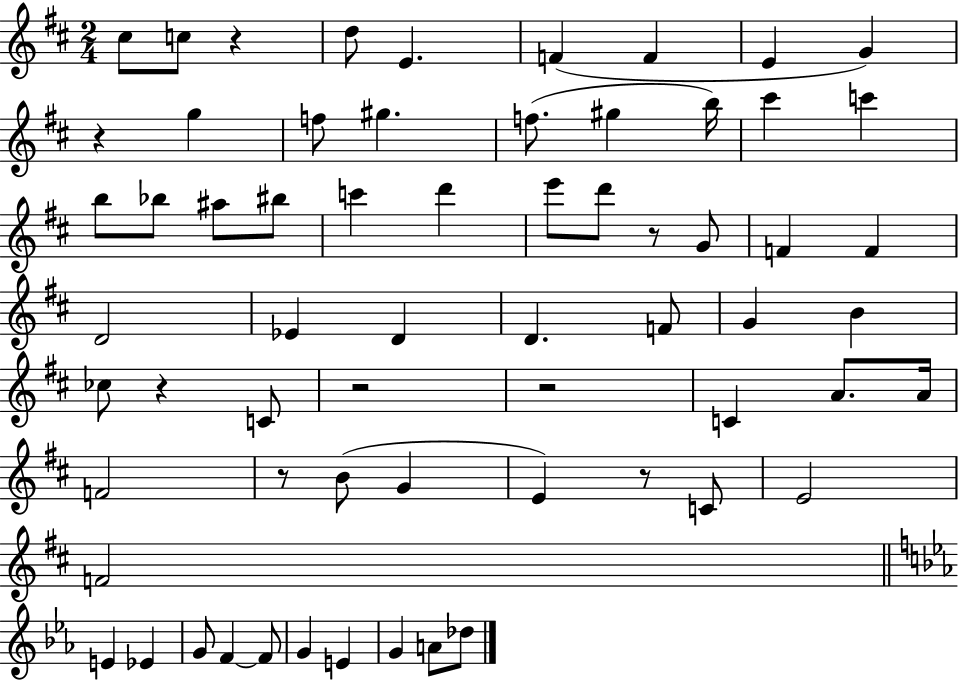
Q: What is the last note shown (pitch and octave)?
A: Db5